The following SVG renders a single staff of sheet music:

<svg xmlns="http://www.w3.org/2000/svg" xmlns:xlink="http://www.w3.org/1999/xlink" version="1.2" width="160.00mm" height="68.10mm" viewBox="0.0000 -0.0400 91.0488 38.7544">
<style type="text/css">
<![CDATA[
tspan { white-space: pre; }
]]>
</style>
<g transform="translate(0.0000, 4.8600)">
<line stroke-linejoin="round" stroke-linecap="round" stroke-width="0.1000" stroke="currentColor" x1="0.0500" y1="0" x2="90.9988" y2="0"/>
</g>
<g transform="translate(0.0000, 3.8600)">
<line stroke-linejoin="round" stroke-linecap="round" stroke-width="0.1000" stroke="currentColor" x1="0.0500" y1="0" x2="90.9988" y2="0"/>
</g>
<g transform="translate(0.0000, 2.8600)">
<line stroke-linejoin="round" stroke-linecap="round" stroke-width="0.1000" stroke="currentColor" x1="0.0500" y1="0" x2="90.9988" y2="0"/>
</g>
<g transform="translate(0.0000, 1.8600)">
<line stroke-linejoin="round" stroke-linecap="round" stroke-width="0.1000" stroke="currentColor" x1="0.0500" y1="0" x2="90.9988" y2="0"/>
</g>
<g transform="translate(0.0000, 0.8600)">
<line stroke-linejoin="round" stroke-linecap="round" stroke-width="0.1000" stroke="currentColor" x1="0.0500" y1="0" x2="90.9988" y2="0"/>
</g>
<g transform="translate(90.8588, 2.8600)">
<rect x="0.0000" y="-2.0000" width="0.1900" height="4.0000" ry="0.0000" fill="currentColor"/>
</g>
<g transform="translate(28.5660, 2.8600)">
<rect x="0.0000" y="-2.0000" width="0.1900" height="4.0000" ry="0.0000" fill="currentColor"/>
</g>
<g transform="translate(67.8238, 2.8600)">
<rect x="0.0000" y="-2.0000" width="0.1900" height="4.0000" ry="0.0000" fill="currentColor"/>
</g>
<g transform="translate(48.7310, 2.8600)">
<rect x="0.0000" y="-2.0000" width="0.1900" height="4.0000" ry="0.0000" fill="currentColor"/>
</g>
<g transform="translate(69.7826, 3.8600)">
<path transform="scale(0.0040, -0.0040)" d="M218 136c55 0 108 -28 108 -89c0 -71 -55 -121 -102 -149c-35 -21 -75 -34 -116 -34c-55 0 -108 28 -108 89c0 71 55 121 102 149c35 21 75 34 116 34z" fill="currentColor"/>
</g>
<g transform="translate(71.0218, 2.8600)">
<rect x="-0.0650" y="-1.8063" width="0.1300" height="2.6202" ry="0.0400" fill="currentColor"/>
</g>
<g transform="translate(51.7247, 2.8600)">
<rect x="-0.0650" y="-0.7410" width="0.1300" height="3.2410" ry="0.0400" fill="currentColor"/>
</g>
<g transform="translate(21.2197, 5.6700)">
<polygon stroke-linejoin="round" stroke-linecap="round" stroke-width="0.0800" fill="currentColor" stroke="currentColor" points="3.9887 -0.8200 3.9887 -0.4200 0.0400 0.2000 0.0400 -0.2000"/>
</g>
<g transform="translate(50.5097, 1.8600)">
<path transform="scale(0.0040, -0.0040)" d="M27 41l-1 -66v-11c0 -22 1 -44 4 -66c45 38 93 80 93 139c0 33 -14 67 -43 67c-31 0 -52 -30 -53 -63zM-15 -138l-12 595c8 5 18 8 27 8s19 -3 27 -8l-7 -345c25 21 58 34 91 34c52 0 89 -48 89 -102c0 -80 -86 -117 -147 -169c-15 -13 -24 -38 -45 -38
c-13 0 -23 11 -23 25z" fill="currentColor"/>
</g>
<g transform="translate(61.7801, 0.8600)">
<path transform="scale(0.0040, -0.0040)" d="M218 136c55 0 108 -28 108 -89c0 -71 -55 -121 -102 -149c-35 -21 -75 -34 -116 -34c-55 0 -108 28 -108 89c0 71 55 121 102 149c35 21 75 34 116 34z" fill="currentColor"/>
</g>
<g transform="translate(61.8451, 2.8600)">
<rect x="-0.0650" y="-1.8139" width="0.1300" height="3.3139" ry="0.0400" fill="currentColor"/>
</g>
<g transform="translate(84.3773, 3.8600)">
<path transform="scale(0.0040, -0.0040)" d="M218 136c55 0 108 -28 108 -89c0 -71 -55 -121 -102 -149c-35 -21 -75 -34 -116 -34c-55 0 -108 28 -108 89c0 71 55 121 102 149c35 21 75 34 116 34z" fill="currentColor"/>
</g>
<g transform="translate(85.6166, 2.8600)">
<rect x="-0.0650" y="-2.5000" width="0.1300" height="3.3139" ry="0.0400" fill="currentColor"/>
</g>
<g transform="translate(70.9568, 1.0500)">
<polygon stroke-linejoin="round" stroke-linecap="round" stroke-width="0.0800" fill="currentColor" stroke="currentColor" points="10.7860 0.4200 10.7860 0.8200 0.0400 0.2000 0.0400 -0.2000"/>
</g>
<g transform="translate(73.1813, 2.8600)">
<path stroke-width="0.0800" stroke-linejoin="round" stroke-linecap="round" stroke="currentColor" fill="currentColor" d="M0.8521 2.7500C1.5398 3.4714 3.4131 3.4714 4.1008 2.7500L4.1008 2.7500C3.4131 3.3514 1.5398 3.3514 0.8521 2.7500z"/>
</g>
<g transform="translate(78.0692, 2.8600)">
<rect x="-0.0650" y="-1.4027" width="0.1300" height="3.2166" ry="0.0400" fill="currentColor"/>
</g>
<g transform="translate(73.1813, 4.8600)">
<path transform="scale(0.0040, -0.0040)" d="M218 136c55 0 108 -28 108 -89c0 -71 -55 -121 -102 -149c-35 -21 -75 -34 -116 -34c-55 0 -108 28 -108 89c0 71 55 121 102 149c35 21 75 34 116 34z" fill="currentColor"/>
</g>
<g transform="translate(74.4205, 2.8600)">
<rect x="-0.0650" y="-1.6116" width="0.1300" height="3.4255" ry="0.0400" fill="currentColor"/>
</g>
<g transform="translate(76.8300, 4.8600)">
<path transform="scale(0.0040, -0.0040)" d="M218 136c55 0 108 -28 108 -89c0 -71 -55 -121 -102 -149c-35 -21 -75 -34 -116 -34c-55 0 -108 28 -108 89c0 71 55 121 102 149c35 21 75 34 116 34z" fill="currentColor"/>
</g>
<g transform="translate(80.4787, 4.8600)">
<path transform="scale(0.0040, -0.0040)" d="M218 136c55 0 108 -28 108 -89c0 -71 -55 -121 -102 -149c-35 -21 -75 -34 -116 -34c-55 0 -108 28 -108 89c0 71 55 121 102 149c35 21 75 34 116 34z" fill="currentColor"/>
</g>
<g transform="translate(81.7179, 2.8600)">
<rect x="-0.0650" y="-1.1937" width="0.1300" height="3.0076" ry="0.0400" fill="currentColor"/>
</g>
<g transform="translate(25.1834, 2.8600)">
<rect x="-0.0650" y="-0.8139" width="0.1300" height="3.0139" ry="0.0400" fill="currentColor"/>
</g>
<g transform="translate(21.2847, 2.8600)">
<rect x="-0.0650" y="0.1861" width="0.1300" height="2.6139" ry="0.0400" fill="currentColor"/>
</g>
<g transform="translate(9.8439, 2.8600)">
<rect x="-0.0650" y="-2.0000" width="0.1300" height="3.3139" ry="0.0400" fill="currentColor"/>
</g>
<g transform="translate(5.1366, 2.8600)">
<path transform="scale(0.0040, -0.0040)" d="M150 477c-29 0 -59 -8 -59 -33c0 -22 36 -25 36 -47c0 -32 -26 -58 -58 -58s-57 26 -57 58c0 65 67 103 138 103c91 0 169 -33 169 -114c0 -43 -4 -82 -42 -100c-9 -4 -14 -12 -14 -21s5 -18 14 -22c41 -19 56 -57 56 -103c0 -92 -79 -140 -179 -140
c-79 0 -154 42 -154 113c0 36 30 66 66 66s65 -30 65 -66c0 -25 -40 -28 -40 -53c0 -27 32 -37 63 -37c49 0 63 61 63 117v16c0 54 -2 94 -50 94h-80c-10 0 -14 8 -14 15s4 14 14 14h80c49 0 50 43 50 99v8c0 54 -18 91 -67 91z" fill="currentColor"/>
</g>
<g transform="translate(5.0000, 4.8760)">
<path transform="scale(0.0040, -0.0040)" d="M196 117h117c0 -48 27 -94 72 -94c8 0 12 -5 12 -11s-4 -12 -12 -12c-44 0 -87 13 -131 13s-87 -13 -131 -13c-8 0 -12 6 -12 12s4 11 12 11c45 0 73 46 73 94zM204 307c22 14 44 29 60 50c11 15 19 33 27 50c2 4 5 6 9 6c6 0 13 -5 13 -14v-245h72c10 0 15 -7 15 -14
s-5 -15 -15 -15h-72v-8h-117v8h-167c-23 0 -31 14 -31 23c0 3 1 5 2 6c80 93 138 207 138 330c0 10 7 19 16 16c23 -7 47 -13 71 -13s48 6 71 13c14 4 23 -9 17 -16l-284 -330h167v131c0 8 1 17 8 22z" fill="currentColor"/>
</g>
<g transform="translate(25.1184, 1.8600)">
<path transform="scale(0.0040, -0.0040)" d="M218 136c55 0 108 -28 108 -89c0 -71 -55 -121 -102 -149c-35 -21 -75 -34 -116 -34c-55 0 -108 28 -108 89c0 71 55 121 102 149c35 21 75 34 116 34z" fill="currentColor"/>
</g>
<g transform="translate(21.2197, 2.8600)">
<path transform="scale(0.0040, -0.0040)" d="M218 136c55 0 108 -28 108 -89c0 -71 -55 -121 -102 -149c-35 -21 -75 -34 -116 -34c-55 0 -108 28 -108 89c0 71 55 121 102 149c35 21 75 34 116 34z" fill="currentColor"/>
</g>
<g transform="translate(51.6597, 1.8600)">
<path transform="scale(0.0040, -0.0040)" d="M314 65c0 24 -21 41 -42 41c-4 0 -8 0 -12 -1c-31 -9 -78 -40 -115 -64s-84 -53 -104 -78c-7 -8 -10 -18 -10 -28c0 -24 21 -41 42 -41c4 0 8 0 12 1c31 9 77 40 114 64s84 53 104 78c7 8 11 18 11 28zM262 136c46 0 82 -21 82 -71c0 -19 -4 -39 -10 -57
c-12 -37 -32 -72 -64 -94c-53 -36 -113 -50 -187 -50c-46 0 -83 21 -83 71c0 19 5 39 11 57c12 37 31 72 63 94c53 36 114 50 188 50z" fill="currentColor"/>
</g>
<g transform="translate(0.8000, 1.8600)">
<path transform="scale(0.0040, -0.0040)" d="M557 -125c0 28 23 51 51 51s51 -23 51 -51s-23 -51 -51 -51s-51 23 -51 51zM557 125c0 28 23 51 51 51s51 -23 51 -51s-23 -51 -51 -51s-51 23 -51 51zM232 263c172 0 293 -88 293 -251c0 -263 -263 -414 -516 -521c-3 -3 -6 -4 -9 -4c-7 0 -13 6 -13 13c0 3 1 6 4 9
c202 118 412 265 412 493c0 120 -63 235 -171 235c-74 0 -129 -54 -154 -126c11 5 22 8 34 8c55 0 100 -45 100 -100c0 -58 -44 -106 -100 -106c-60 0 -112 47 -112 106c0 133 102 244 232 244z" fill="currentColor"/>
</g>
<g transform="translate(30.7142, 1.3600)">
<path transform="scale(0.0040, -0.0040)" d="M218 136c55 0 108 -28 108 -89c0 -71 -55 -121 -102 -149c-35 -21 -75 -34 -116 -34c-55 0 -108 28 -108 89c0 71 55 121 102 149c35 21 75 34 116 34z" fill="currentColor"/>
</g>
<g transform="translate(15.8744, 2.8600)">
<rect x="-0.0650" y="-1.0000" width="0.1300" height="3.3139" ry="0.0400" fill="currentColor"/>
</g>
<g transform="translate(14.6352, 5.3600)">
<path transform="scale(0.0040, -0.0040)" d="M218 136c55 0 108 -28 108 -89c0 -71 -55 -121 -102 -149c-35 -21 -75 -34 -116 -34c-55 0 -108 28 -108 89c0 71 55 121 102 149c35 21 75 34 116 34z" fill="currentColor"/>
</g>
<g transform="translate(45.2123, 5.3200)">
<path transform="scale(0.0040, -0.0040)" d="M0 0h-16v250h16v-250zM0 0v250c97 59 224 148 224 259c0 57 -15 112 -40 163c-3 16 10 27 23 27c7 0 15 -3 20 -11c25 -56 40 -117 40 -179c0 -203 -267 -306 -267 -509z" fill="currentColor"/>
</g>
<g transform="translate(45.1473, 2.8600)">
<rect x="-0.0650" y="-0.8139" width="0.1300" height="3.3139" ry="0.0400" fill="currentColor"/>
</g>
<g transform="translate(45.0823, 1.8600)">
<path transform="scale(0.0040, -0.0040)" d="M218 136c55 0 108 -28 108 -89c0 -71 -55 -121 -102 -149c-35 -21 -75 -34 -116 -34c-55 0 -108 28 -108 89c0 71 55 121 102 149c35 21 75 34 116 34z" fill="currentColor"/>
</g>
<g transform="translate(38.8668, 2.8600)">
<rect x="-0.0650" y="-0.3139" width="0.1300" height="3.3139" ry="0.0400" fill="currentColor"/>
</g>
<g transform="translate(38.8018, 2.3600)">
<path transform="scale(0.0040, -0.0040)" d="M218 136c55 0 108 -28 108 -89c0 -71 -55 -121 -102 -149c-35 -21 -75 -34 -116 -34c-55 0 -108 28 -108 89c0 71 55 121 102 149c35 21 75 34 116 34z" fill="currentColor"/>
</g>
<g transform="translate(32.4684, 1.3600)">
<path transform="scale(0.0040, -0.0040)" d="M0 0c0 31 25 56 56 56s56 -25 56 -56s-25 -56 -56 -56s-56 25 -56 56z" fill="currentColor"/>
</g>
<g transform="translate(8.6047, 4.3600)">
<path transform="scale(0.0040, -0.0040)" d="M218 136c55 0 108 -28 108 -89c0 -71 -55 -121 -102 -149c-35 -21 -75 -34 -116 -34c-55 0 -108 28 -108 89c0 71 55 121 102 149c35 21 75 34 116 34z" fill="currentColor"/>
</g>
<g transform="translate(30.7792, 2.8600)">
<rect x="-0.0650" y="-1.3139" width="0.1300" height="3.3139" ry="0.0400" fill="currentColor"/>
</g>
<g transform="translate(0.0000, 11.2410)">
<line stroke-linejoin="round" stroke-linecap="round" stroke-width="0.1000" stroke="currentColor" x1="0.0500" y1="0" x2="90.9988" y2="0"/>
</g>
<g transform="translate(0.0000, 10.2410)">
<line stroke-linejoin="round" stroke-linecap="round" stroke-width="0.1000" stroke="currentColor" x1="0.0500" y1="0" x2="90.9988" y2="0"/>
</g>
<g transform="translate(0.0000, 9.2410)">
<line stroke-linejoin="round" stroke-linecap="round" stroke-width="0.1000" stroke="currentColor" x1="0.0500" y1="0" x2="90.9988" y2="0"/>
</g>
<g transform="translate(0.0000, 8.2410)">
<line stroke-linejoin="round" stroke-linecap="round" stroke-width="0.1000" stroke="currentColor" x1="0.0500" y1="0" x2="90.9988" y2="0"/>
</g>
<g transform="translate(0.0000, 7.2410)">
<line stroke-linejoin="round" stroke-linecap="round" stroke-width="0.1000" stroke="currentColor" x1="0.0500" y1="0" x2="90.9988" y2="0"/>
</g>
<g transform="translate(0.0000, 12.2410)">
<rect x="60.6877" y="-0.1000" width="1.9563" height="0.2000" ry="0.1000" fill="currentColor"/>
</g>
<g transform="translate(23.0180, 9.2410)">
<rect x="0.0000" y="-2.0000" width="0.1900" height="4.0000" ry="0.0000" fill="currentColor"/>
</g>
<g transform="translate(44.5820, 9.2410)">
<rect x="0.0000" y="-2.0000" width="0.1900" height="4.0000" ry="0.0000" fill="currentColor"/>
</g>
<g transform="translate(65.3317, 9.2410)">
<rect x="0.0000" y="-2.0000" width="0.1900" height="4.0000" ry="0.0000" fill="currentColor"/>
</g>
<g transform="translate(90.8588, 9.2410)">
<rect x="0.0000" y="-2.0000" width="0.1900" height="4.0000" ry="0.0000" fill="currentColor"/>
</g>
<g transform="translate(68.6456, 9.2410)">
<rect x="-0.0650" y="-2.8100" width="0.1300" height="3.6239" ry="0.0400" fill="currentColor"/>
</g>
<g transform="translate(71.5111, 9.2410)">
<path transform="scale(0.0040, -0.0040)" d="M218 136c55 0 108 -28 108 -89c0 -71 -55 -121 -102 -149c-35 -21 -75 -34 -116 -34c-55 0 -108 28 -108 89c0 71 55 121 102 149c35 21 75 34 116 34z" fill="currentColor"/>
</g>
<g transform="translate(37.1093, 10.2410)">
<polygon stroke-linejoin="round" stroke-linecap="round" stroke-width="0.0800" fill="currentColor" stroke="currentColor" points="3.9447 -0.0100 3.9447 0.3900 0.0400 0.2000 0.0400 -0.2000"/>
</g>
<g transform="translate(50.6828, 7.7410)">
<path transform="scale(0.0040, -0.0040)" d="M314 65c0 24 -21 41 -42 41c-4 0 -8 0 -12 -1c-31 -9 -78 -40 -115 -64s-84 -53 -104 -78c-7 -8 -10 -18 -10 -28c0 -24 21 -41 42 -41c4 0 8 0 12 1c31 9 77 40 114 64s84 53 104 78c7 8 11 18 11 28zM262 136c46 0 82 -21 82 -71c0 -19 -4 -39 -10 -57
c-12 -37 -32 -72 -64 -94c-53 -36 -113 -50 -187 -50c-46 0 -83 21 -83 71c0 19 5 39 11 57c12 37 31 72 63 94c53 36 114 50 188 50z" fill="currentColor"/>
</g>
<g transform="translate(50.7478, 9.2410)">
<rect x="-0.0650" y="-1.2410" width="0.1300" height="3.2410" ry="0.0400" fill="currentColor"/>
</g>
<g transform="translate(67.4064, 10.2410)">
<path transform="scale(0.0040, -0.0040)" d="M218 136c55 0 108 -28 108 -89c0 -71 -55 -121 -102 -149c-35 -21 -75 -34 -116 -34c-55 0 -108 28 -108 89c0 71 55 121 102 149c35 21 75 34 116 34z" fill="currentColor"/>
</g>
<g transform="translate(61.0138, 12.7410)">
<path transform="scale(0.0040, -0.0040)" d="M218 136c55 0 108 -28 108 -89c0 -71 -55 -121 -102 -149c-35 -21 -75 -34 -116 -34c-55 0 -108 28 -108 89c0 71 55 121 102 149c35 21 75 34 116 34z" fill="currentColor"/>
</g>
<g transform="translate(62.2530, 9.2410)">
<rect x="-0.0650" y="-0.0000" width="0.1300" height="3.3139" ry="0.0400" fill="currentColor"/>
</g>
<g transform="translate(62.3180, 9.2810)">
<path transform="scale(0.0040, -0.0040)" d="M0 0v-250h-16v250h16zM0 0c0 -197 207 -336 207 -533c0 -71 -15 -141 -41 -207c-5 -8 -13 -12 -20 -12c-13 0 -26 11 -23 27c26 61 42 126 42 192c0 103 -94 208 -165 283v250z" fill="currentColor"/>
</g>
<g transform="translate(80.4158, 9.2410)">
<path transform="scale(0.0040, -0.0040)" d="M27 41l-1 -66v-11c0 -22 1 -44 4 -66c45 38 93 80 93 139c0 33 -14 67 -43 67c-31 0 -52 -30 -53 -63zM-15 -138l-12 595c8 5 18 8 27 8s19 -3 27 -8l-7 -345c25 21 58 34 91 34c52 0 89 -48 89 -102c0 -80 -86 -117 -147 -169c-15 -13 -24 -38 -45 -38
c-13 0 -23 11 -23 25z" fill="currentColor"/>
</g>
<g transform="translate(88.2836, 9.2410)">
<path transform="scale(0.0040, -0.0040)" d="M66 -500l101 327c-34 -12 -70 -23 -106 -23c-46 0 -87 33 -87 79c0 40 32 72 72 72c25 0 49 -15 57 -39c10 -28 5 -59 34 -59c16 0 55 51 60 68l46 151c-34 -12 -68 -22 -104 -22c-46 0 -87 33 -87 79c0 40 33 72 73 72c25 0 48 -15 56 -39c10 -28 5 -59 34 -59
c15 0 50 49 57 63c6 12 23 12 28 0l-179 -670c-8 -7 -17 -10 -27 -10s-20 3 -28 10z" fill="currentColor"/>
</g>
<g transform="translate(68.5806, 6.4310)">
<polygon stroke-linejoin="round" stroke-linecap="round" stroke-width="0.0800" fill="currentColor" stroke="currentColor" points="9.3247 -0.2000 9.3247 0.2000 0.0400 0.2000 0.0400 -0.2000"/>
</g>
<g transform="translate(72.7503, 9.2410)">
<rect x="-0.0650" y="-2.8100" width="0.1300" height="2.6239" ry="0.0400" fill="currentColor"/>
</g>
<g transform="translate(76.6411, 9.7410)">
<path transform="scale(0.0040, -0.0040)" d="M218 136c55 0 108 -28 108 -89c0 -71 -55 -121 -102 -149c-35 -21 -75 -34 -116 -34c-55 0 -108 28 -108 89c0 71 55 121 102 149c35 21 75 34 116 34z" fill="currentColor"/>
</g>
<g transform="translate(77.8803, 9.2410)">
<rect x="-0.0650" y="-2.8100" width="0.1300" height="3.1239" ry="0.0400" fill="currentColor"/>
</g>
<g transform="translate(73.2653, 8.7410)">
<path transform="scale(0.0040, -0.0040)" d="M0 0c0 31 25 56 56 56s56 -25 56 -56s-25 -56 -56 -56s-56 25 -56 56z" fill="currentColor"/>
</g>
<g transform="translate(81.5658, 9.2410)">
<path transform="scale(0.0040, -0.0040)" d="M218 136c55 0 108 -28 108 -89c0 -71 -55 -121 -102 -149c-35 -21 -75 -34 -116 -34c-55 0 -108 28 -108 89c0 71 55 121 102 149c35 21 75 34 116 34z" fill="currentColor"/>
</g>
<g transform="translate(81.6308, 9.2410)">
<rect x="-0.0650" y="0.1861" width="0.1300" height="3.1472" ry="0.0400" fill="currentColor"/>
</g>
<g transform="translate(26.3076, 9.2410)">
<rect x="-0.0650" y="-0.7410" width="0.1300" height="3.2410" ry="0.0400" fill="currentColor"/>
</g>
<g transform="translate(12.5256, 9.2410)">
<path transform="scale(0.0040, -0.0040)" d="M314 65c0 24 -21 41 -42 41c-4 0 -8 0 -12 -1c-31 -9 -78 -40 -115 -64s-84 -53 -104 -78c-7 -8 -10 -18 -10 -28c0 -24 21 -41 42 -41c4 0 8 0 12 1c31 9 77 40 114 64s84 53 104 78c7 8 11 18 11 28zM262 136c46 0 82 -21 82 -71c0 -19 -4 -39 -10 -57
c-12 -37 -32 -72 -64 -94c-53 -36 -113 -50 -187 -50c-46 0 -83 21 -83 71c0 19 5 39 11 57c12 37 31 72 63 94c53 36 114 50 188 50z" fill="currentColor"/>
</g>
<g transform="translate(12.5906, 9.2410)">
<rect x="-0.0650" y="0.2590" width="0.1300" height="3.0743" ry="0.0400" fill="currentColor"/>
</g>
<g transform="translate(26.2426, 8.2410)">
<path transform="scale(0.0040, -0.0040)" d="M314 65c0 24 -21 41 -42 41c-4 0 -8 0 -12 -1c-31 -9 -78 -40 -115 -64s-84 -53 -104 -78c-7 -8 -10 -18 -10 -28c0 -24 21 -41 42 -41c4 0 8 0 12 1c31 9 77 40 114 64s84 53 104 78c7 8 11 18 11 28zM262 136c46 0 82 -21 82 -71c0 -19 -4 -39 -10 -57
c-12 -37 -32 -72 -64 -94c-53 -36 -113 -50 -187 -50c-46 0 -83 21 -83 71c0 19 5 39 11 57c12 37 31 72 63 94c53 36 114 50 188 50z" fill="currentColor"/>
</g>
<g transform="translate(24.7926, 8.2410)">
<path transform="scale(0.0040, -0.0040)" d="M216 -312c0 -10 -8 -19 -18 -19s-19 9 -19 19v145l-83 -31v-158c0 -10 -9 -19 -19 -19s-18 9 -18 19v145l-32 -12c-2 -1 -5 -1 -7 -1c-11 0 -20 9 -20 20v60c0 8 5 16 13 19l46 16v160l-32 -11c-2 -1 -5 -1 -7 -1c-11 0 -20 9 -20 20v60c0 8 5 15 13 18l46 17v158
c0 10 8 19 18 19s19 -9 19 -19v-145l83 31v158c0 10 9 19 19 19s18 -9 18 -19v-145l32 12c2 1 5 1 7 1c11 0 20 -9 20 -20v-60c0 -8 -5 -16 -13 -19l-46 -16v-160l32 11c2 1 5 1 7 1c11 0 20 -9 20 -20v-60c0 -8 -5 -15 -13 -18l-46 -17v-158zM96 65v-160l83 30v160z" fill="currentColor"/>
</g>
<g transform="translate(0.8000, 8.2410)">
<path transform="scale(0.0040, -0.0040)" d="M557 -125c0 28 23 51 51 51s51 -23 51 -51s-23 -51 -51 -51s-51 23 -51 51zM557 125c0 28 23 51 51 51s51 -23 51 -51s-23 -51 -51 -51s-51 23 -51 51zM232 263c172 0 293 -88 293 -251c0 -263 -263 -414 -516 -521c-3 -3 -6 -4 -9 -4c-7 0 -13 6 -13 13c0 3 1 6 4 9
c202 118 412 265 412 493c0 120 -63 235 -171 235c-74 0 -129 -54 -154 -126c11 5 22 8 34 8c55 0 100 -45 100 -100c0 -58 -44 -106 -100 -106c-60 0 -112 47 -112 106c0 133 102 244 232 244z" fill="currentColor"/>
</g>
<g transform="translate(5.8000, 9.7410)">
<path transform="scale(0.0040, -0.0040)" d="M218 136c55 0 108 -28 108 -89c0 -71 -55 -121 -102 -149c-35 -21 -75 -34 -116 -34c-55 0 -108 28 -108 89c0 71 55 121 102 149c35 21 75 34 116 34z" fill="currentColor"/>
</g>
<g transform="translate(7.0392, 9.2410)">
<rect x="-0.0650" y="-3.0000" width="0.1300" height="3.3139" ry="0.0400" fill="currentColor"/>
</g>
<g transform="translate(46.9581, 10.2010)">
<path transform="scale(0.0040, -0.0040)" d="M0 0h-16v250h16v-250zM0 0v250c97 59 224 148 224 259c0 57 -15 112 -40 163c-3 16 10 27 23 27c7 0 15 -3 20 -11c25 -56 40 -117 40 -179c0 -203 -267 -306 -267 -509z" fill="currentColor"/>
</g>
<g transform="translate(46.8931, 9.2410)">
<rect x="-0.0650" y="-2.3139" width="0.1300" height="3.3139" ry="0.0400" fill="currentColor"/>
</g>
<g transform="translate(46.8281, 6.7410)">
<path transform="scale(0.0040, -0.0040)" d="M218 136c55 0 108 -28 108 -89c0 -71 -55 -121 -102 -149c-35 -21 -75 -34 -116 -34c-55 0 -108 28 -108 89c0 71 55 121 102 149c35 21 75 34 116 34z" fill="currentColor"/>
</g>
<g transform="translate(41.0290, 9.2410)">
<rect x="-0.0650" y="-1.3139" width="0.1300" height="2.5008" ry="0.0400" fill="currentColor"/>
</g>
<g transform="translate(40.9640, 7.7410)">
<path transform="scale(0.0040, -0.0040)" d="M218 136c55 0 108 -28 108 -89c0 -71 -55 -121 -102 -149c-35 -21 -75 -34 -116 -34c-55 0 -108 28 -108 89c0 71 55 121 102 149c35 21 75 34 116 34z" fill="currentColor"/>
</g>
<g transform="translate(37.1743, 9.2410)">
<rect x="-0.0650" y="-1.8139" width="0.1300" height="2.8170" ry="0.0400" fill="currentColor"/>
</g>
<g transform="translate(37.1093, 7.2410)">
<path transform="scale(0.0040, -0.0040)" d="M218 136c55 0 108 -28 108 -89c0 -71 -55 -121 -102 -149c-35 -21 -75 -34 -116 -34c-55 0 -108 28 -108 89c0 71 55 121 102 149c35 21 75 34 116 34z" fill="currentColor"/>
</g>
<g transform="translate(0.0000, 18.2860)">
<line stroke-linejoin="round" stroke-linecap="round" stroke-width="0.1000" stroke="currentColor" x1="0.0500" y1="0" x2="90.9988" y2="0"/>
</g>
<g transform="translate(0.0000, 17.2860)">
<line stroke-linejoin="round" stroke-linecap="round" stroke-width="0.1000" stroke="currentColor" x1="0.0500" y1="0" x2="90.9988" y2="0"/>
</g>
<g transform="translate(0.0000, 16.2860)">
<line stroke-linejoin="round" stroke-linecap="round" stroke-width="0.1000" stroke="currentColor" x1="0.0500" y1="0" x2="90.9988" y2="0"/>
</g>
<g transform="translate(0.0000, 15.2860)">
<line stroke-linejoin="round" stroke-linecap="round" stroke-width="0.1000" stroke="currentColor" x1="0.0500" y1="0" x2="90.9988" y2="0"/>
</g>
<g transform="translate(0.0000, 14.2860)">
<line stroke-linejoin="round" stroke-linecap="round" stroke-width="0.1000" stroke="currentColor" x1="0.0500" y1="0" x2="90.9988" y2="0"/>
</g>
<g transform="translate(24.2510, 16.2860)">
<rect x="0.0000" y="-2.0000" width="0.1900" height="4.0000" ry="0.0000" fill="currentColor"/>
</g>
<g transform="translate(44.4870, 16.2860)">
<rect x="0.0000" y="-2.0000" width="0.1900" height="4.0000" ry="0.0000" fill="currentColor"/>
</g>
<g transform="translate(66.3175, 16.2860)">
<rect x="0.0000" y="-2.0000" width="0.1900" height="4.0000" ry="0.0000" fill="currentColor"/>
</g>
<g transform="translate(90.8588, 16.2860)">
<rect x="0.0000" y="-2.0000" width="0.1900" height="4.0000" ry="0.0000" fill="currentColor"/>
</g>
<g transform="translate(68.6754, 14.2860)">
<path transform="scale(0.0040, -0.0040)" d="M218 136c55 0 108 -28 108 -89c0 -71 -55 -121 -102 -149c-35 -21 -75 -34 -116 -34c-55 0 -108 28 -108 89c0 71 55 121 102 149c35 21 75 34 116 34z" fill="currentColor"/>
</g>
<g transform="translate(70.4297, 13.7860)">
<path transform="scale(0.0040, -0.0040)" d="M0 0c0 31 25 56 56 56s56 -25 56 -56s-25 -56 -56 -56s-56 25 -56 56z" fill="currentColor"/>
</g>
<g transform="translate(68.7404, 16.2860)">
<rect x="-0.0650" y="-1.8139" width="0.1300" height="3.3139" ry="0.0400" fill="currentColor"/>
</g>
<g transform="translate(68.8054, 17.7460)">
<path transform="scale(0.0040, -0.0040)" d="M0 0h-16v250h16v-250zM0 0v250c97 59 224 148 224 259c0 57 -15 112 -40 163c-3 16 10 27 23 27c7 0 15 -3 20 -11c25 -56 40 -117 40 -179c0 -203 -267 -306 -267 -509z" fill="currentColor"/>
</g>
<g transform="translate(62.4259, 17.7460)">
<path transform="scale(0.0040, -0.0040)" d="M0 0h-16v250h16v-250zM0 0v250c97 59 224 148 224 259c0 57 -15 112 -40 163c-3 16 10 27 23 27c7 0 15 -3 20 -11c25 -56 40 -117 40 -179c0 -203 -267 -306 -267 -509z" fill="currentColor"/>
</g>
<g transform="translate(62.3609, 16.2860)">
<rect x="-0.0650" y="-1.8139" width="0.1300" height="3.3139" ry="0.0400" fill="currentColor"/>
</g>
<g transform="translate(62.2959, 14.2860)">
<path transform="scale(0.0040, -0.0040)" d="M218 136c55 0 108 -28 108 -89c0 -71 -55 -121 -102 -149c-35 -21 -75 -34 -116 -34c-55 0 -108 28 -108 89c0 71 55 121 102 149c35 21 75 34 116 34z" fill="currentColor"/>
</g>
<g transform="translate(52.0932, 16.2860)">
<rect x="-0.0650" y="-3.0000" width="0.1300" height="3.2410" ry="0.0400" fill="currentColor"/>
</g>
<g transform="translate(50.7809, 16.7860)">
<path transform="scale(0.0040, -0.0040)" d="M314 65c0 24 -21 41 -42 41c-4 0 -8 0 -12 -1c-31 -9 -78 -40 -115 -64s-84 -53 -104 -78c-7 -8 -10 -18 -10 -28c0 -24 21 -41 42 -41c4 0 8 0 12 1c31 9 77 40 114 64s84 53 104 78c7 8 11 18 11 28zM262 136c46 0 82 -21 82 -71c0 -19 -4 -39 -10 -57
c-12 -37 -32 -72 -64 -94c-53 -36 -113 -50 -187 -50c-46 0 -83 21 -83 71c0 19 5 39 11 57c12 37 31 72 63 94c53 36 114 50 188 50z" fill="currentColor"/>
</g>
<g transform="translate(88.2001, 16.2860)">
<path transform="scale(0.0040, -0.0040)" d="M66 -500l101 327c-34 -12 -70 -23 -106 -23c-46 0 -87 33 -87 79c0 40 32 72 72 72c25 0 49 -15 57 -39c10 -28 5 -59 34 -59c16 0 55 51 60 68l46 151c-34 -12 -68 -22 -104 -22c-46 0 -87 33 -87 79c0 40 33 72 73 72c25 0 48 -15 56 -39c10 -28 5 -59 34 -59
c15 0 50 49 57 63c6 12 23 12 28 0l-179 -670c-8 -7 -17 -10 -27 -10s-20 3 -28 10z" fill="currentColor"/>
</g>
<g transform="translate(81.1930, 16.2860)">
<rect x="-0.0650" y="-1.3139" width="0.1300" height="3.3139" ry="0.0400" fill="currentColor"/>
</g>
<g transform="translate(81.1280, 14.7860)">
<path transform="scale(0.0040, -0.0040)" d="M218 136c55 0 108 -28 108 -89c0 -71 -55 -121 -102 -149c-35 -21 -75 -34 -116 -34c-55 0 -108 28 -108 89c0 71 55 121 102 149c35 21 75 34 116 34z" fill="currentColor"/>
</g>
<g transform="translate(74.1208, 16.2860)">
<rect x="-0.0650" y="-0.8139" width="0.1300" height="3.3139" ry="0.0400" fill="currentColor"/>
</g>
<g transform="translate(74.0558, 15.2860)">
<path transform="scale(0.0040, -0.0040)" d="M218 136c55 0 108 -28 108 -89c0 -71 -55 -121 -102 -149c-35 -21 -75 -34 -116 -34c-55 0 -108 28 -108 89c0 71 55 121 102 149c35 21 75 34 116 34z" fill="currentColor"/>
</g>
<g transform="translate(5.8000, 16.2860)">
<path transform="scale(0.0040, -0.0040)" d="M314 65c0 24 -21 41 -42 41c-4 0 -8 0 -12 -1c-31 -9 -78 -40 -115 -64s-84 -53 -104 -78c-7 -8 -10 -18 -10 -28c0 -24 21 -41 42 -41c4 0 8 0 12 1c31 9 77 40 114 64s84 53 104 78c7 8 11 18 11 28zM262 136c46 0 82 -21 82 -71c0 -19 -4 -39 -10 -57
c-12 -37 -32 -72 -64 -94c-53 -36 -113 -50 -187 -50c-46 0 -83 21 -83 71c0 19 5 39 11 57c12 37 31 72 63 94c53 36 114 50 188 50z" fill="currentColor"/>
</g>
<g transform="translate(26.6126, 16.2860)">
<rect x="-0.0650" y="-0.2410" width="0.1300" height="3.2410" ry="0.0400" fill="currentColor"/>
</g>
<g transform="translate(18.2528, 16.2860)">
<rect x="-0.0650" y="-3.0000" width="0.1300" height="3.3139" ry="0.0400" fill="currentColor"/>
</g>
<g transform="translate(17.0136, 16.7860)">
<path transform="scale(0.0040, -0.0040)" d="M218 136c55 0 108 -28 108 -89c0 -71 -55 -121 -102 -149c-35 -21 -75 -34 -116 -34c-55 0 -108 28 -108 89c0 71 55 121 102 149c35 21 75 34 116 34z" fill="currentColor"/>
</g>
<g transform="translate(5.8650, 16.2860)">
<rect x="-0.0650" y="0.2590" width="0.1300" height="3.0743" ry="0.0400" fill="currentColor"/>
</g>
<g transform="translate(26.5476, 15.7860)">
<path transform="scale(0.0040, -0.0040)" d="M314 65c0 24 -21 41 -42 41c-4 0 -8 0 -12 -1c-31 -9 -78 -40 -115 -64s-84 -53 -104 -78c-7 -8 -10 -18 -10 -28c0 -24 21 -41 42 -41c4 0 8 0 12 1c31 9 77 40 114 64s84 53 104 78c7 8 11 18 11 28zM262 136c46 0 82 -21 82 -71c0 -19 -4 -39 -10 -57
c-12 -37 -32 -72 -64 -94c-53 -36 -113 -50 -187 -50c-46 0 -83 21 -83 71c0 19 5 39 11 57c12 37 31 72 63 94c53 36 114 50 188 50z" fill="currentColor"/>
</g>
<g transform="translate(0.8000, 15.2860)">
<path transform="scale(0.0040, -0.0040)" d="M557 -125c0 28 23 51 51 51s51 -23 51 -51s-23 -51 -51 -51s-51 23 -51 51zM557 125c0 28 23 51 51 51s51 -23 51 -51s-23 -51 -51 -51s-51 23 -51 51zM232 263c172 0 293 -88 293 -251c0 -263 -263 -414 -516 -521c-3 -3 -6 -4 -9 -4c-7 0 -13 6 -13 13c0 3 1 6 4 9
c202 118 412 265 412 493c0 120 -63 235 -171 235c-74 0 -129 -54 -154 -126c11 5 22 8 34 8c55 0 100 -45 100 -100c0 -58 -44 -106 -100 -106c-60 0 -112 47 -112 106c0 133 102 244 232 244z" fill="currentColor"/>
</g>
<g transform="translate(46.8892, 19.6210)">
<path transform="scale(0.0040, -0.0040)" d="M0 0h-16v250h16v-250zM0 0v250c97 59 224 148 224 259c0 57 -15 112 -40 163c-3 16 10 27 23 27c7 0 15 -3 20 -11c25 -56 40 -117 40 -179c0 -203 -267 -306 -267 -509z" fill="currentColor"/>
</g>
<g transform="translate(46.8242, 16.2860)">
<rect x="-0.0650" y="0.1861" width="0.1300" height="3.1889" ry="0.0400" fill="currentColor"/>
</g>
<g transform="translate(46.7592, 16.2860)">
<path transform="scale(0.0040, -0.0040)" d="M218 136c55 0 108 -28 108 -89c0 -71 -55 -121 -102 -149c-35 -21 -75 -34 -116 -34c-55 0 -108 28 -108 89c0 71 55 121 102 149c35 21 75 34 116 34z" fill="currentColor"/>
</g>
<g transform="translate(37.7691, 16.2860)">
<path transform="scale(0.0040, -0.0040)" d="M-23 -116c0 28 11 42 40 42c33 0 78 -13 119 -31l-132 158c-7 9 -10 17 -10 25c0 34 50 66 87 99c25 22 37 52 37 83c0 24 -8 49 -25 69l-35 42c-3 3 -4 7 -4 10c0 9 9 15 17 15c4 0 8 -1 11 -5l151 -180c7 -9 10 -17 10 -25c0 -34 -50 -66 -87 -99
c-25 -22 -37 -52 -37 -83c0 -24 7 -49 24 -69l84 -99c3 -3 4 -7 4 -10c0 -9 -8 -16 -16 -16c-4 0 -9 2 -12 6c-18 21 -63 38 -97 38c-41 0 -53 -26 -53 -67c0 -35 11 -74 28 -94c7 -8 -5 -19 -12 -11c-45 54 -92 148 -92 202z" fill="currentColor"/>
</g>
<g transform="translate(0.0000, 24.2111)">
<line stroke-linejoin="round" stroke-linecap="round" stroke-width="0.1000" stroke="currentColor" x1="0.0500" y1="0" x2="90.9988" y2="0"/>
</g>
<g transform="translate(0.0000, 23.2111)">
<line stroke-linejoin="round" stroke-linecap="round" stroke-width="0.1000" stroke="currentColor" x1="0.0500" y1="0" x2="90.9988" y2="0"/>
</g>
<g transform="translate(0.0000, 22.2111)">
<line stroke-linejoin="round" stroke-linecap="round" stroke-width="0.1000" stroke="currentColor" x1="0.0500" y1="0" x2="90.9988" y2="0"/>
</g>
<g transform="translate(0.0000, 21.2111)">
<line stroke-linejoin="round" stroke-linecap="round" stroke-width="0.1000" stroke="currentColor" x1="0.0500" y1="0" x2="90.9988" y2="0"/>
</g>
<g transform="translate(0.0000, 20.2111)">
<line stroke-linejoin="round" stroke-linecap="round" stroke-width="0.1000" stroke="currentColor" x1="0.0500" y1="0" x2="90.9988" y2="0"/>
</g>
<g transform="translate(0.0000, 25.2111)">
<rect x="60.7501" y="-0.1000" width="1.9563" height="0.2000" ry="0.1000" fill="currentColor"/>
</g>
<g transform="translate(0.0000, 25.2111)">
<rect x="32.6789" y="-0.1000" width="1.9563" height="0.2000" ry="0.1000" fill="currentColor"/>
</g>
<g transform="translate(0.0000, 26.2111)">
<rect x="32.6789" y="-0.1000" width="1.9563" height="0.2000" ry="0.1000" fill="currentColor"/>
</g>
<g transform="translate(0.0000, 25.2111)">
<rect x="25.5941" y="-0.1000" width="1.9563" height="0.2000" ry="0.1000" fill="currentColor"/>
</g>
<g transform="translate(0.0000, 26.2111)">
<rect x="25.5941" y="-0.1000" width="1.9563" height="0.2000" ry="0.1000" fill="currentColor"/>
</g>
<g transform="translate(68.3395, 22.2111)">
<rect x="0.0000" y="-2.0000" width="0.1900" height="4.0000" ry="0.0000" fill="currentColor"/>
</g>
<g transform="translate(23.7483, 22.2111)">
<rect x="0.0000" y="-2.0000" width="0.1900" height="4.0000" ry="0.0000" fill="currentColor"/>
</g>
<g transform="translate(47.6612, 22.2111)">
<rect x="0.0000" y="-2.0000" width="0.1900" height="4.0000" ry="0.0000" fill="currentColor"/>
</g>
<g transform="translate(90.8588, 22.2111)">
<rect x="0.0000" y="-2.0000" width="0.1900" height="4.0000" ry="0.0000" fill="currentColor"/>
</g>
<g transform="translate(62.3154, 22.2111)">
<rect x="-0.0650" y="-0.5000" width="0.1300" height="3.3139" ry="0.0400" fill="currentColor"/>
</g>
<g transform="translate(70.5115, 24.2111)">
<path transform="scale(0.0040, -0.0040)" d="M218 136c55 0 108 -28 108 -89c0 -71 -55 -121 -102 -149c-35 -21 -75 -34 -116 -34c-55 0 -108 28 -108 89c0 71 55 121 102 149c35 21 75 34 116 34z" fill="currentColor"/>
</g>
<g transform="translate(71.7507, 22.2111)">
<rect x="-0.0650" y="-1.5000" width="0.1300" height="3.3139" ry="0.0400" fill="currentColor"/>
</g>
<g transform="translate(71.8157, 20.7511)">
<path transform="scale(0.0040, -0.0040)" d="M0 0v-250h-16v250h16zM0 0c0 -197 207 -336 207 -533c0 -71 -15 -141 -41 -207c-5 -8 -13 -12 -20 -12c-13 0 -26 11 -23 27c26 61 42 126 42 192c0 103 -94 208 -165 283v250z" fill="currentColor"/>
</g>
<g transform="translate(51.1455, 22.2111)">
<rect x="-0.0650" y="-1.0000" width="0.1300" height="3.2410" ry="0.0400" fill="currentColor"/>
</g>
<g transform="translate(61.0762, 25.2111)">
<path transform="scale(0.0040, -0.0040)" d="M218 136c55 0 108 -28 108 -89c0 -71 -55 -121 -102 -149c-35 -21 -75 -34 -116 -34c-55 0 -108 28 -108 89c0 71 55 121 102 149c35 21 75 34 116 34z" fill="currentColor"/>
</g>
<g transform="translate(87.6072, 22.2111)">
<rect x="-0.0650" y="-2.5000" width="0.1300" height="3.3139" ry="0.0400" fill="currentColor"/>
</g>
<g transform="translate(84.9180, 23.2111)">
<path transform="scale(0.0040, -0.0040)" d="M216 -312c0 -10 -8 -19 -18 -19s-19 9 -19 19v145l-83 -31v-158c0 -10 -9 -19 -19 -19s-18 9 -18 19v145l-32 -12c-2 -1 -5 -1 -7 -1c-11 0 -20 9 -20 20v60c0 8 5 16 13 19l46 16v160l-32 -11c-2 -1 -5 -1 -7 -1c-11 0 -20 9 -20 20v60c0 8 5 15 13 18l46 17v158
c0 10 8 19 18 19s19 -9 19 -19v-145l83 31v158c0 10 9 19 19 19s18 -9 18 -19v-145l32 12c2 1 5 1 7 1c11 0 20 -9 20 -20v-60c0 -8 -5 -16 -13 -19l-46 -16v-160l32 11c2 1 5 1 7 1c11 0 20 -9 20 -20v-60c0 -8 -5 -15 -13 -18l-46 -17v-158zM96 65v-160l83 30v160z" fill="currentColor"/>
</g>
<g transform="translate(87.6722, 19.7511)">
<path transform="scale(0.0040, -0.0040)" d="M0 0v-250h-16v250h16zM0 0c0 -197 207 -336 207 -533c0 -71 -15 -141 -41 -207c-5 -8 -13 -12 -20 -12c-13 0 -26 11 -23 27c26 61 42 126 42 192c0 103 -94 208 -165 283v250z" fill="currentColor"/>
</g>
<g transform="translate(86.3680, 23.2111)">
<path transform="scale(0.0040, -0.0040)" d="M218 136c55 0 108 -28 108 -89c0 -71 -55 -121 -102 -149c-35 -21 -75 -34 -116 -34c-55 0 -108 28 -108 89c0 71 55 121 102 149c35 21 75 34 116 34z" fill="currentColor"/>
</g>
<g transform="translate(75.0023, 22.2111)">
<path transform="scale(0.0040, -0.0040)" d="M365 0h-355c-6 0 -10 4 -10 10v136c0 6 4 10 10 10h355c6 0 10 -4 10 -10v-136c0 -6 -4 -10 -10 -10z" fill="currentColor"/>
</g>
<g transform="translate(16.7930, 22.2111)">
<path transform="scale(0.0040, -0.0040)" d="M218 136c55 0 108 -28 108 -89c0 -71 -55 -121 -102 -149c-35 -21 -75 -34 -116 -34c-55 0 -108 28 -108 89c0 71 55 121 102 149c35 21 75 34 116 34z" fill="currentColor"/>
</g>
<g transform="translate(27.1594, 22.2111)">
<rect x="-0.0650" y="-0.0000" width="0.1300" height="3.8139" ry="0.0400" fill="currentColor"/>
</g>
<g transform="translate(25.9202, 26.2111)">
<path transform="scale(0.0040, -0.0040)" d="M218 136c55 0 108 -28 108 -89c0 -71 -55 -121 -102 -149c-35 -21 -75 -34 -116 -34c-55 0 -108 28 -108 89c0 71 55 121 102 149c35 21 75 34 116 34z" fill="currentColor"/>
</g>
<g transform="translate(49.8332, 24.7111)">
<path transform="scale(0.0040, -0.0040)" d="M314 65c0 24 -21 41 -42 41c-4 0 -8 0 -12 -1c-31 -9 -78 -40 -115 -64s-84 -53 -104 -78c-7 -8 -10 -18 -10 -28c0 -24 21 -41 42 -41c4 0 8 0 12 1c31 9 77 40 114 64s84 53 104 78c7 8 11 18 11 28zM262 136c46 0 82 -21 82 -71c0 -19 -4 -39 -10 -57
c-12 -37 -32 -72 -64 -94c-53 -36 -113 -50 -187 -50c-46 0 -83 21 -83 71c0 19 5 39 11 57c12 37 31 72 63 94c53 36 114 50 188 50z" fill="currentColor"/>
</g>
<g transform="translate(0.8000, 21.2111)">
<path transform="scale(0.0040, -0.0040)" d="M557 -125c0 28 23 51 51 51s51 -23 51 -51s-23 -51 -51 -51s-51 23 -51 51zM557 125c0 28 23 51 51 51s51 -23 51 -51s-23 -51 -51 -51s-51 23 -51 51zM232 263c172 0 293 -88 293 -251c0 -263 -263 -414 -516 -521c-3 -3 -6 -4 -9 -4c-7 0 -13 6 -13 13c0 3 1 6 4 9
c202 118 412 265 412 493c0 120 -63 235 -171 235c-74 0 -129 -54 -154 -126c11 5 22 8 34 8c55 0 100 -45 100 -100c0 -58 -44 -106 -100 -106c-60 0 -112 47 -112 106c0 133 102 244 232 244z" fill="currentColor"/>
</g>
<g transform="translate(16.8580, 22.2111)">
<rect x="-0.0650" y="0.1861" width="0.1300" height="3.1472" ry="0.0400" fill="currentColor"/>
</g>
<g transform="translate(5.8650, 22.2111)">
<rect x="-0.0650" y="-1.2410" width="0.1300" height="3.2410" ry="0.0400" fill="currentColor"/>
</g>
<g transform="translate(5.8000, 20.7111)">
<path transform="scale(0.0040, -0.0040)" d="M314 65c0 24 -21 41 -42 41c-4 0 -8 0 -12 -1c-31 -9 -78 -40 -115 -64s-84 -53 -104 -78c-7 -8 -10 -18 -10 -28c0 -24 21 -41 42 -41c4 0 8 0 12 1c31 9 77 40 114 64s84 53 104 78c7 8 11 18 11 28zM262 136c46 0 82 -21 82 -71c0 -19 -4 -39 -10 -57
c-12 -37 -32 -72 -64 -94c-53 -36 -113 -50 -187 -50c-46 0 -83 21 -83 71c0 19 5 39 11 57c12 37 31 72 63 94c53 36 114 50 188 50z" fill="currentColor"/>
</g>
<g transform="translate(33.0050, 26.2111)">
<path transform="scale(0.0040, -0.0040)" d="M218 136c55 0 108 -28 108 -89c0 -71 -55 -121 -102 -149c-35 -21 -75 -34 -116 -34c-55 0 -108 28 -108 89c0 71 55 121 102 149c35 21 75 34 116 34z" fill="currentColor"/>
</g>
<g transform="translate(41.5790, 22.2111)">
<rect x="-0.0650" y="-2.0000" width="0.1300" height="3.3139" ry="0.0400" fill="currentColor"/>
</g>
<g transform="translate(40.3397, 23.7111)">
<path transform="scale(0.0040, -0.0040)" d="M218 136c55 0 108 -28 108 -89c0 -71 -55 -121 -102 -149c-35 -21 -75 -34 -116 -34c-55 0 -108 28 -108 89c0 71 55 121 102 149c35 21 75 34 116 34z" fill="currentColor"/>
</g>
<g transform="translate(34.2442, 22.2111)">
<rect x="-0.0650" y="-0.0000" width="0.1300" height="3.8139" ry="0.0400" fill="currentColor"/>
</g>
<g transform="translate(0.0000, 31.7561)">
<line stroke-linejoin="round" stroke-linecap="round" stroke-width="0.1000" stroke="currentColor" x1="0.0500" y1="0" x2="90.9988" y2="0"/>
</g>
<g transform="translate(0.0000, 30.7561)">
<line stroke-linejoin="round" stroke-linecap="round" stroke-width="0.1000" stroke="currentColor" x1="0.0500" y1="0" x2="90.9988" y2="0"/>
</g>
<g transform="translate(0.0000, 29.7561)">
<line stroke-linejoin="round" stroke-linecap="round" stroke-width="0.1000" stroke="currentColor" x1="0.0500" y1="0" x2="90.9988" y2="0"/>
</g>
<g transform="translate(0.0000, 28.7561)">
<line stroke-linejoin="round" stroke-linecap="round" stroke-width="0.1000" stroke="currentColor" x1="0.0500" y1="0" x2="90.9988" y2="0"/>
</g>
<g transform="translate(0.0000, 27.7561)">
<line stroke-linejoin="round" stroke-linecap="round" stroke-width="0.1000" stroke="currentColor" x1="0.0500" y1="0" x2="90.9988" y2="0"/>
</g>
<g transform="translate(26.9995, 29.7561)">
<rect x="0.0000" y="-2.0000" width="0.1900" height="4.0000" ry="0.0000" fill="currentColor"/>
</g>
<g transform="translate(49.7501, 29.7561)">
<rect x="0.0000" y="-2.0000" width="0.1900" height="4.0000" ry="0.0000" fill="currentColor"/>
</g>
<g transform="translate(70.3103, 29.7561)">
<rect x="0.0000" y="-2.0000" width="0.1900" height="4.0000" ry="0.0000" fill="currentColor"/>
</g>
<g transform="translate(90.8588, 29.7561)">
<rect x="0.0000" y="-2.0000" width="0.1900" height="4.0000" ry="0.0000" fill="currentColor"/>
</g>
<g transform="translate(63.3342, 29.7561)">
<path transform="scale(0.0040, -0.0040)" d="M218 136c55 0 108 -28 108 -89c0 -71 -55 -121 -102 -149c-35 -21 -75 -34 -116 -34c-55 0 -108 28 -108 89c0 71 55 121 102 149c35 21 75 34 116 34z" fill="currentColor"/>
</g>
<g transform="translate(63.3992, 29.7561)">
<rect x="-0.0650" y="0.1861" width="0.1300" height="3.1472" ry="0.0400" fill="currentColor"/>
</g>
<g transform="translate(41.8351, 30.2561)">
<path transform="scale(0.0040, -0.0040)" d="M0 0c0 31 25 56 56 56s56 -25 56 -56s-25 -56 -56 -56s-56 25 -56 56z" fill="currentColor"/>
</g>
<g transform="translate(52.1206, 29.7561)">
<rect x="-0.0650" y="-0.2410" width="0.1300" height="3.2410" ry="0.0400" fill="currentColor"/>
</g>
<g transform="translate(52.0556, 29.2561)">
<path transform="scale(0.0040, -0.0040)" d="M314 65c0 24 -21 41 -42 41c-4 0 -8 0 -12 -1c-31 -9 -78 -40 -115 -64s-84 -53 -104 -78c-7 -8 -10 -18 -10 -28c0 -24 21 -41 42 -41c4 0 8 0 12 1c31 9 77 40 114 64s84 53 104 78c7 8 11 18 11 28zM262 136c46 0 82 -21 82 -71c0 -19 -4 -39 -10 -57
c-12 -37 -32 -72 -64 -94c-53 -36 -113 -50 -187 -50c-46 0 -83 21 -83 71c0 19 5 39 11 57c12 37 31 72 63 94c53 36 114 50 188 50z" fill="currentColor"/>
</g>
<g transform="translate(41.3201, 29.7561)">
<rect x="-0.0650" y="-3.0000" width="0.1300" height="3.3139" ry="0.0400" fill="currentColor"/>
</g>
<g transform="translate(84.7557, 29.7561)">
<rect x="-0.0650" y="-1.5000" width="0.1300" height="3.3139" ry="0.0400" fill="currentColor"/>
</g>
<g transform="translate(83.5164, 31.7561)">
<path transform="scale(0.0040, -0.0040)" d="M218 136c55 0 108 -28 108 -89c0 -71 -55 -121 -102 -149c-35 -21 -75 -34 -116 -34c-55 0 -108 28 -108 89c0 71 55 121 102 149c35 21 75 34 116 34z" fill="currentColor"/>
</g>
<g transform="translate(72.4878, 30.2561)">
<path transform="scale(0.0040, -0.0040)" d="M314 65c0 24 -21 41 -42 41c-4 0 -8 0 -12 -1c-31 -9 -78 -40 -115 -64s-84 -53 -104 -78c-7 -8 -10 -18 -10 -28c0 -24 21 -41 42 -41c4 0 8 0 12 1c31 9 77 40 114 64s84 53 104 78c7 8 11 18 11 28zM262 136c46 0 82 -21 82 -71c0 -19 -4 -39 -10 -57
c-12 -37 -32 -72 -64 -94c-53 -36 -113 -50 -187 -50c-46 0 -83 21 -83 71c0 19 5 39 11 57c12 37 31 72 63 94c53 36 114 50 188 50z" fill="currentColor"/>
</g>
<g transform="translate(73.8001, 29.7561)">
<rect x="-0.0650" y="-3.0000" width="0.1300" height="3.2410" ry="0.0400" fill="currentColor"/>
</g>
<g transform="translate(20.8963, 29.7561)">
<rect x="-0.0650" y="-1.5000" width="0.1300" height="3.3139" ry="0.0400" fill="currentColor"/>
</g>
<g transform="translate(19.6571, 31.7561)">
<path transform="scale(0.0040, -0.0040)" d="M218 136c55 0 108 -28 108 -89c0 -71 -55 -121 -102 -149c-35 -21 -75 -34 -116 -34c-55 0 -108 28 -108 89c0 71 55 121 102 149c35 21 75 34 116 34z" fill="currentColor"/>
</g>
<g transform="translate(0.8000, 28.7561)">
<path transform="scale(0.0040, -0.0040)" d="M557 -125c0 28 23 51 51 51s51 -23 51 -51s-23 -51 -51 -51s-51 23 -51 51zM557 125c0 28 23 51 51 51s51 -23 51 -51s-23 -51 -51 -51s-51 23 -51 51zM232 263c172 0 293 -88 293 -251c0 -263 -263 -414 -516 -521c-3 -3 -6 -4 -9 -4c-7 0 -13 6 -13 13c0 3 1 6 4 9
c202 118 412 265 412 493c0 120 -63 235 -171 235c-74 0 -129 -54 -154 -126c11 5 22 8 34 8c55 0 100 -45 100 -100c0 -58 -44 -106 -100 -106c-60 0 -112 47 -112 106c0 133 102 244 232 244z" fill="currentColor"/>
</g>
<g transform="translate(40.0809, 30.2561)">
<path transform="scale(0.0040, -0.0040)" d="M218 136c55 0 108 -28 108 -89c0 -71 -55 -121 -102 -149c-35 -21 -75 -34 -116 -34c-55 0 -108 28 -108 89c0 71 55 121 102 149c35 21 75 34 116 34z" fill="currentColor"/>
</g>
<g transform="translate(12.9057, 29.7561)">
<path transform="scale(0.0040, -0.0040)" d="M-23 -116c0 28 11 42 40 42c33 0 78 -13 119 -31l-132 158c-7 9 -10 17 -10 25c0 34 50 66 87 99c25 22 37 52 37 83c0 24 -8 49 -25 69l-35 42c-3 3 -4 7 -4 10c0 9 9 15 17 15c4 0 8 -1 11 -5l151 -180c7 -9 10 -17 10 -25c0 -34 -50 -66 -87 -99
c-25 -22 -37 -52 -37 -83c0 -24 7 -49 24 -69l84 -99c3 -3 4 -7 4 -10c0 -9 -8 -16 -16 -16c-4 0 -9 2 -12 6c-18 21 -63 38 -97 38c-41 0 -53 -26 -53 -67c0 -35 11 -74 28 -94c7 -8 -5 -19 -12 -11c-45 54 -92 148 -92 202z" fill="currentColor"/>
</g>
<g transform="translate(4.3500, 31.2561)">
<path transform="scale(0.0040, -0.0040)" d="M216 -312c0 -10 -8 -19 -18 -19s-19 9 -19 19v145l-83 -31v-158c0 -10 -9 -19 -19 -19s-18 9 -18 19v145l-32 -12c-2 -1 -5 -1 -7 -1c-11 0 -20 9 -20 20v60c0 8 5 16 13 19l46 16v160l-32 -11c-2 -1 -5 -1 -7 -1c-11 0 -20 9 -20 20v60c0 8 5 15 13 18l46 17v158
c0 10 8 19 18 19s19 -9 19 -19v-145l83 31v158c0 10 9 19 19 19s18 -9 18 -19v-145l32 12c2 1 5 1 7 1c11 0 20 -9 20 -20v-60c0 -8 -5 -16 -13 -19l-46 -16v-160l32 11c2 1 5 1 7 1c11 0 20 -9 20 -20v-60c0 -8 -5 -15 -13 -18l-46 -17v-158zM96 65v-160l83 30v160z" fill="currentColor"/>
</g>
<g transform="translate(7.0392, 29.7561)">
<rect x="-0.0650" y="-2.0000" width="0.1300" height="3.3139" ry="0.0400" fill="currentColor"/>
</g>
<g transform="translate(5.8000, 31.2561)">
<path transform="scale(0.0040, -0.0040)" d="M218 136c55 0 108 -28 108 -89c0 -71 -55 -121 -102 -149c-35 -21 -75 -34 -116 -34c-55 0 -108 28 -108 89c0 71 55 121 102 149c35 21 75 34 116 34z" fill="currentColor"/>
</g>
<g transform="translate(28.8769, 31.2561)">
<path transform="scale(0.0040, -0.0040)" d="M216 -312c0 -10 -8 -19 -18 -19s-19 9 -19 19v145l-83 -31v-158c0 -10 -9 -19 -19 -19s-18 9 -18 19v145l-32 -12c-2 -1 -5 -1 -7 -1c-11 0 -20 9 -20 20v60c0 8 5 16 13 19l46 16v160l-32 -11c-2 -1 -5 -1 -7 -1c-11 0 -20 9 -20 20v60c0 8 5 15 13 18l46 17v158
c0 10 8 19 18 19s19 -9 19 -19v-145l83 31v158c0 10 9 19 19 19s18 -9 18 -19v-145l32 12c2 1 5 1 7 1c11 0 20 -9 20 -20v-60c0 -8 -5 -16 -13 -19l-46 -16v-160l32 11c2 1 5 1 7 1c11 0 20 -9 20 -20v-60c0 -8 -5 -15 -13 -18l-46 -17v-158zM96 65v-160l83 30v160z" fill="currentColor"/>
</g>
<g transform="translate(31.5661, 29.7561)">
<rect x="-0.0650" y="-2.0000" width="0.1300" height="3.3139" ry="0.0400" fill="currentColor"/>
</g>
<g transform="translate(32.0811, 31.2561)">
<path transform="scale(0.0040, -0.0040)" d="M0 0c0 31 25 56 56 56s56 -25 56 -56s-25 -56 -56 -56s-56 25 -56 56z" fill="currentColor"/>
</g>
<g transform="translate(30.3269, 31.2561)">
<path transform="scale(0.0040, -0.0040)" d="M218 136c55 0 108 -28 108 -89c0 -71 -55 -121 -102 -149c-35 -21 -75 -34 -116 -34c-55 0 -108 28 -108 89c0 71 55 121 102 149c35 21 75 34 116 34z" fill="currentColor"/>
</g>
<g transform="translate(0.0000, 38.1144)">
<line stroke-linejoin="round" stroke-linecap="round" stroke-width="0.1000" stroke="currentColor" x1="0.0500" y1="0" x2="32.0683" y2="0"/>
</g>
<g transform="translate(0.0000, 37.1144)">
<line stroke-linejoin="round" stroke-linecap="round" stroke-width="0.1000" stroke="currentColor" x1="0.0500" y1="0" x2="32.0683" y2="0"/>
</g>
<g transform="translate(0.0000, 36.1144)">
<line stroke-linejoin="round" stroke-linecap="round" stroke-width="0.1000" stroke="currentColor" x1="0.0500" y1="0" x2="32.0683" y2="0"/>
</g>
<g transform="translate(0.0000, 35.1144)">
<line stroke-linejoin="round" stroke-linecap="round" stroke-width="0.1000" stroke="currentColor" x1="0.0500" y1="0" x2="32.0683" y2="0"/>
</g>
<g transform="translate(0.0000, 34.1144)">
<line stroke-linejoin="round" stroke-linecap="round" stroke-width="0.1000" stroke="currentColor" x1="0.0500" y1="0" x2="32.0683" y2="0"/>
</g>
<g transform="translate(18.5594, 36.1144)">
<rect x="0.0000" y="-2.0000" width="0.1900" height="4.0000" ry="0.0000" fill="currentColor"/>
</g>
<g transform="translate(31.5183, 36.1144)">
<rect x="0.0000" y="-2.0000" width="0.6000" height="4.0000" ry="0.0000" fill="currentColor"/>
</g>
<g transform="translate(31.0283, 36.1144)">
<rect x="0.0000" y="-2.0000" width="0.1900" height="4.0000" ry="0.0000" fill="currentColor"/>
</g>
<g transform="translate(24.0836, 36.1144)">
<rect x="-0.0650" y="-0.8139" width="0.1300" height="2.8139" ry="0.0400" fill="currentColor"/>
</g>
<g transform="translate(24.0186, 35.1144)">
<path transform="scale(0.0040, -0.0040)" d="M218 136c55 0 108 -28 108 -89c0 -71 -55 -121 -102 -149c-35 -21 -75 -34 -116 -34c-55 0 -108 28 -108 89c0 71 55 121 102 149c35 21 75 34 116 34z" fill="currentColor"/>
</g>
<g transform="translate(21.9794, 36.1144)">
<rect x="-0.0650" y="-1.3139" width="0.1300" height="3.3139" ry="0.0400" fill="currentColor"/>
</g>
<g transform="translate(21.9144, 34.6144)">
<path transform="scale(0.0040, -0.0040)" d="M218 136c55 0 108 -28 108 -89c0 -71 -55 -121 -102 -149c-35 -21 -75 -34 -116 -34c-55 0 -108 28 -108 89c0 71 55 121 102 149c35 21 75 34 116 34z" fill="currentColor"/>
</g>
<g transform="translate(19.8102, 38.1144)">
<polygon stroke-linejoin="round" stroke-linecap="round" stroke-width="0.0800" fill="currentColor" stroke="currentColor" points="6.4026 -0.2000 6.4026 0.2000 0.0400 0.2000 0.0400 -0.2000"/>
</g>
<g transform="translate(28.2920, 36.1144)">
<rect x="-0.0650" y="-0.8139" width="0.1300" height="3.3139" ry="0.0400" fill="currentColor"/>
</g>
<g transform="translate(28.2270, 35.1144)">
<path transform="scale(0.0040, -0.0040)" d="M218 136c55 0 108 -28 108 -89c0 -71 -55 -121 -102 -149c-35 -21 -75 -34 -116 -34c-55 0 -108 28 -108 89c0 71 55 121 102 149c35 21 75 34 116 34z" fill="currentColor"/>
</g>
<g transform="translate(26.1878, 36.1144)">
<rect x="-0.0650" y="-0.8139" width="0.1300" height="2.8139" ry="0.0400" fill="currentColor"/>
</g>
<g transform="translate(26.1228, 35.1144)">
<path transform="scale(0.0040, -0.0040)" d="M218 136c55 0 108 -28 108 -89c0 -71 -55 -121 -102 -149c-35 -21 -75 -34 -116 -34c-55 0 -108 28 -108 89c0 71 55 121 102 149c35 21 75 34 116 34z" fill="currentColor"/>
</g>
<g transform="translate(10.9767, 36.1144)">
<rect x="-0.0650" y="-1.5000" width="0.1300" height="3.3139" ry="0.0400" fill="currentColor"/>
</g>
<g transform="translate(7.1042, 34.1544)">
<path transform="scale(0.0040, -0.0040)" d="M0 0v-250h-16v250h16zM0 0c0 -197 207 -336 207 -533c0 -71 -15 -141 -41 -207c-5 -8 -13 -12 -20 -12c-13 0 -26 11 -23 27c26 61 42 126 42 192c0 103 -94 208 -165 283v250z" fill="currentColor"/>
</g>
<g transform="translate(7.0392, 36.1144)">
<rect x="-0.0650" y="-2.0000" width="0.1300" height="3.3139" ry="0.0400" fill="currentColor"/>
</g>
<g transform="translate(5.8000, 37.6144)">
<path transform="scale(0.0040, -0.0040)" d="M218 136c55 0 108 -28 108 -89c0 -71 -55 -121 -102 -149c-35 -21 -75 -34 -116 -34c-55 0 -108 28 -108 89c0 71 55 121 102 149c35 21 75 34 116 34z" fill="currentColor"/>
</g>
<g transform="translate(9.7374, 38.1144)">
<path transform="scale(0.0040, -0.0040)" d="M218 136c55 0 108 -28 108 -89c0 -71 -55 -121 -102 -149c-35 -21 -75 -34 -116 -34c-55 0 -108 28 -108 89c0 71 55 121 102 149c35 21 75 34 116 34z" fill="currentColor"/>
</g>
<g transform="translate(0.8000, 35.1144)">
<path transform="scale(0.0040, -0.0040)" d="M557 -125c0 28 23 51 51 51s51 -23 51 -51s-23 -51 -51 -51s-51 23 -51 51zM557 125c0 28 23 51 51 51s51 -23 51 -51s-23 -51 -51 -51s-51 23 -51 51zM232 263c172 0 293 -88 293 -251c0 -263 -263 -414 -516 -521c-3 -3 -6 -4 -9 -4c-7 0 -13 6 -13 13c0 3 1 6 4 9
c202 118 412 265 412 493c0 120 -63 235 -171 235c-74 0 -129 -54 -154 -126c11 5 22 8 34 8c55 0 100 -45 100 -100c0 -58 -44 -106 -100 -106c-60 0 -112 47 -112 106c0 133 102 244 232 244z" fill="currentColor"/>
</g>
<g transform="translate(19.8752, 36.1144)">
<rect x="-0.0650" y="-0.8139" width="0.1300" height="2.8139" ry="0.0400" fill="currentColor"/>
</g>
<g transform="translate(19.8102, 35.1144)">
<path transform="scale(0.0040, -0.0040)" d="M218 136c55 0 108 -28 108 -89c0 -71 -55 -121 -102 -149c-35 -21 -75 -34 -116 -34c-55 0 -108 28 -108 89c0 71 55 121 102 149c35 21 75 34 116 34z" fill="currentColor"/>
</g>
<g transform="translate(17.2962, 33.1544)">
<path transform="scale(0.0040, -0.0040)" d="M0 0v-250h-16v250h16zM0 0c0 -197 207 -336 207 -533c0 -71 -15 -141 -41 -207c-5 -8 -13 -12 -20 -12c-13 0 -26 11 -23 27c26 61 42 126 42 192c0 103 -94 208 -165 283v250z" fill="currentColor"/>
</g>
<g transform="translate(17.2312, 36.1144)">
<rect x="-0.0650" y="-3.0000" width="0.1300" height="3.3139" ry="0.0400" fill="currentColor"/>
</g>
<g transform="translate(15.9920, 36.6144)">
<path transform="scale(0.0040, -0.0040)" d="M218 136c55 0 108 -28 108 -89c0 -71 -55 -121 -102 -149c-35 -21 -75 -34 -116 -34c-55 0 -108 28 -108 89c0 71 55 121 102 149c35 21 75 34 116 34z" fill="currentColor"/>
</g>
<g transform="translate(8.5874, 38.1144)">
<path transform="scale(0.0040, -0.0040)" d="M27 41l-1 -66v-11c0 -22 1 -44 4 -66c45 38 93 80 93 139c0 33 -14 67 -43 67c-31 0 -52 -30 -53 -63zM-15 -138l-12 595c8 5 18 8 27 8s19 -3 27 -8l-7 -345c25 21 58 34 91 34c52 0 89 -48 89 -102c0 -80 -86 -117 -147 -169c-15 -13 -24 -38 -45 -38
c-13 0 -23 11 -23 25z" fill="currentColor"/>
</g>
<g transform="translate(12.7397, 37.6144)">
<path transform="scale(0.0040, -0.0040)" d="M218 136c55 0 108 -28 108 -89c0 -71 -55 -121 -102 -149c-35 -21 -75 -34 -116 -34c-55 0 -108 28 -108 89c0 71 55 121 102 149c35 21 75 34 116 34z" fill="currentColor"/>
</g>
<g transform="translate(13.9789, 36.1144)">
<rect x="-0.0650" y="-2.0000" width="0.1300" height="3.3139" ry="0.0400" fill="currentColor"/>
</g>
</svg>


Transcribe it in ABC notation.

X:1
T:
M:3/4
L:1/8
K:C clef=bass
A,,2 F,,2 D, F, | G,3 E,2 F, | _F,4 A,2 | B,, G,,- G,, G,, B,,2 |
C,2 D,4 | ^F,4 A, G, | B, G,4 D,, | B,, D,3/2 C, _D,2 z/2 |
D,4 C,2 | E,4 z2 | D, C,4 A, | A,3/2 F,2 G,2 z/2 |
G,4 D,2 | C,,2 C,,2 A,,2 | F,,4 E,,2 | G,, z4 ^B,, |
^A,,2 z2 G,,2 | ^A,,3 C,3 | E,4 D,2 | C,4 G,,2 |
A,, _G,,2 A,,2 C, | F, G, F, F, F,2 |]